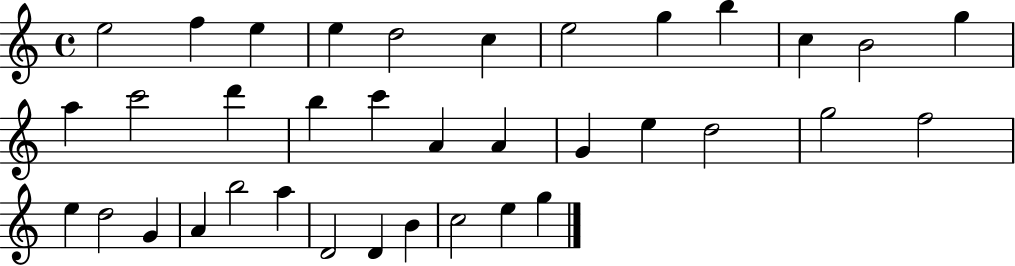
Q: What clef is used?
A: treble